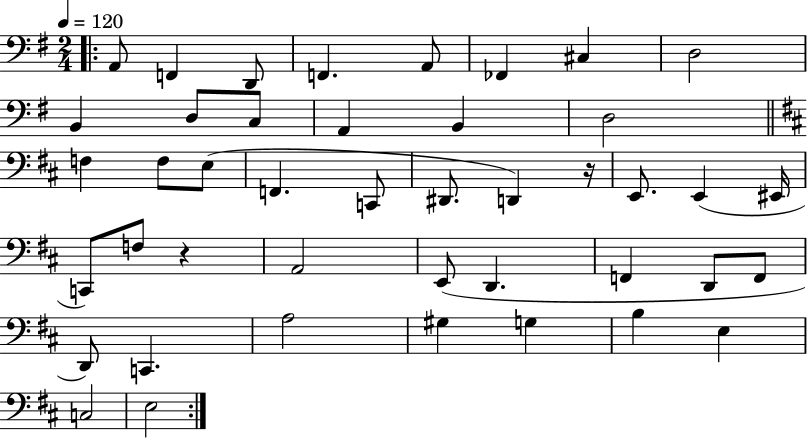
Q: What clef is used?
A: bass